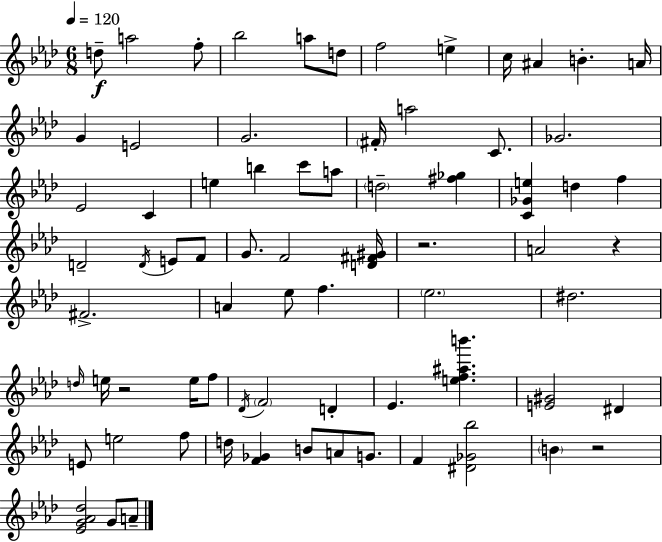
X:1
T:
M:6/8
L:1/8
Q:1/4=120
K:Fm
!f!!tenuto!=d =a4 .f | b4 =a =d | f4 !accent!=e2 | c/2 ^A2 .=B3 =A/2 |
G2 =E4 | G6 | .^F/2 =a4 C3/2 | _G6 |
E4 C2 | =e2 =b2 c' =a | !tenuto!=d4 [^f_g]2 | [C_G=e]2 =d2 f2 |
!tenuto!=D4 {/=D/2} =E F | G3/2 F4 [=D^F^G]/2 | z6 | =A4 z2 |
!accent!^F6 | =A2 e f3 | e6 | ^d6 |
{=d/2} =e/2 z4 =e/2 f | {/D/2} F4 .=D2 | E3 [=ef^a=b']3 | [=E^G]4 ^D2 |
=E =e4 f | =d/2 [F_G]2 =B =A =G3/2 | F2 [^D_Gb]4 | =B2 z4 |
[EGAd]4 G !tenuto!=A |]